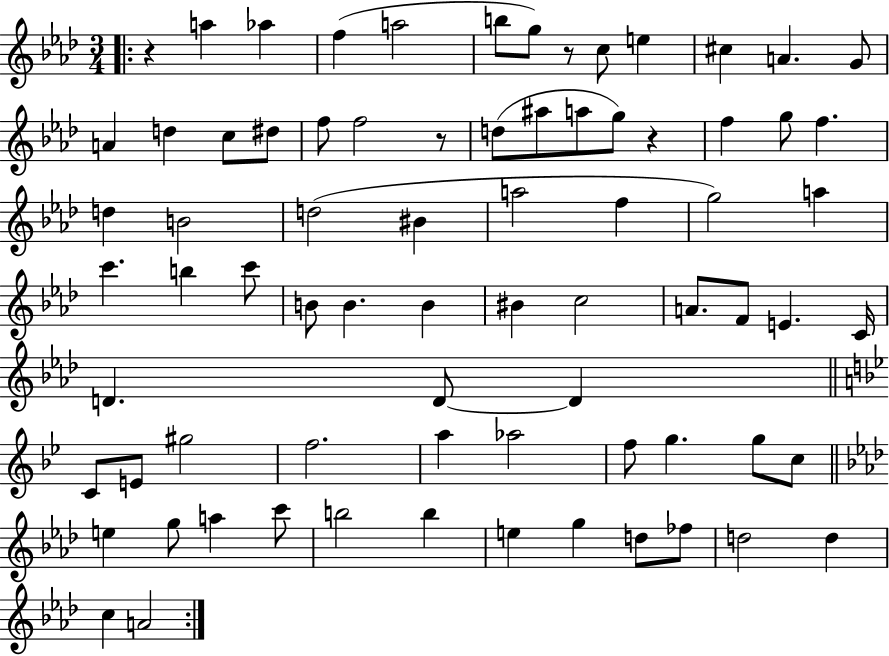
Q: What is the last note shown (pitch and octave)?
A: A4